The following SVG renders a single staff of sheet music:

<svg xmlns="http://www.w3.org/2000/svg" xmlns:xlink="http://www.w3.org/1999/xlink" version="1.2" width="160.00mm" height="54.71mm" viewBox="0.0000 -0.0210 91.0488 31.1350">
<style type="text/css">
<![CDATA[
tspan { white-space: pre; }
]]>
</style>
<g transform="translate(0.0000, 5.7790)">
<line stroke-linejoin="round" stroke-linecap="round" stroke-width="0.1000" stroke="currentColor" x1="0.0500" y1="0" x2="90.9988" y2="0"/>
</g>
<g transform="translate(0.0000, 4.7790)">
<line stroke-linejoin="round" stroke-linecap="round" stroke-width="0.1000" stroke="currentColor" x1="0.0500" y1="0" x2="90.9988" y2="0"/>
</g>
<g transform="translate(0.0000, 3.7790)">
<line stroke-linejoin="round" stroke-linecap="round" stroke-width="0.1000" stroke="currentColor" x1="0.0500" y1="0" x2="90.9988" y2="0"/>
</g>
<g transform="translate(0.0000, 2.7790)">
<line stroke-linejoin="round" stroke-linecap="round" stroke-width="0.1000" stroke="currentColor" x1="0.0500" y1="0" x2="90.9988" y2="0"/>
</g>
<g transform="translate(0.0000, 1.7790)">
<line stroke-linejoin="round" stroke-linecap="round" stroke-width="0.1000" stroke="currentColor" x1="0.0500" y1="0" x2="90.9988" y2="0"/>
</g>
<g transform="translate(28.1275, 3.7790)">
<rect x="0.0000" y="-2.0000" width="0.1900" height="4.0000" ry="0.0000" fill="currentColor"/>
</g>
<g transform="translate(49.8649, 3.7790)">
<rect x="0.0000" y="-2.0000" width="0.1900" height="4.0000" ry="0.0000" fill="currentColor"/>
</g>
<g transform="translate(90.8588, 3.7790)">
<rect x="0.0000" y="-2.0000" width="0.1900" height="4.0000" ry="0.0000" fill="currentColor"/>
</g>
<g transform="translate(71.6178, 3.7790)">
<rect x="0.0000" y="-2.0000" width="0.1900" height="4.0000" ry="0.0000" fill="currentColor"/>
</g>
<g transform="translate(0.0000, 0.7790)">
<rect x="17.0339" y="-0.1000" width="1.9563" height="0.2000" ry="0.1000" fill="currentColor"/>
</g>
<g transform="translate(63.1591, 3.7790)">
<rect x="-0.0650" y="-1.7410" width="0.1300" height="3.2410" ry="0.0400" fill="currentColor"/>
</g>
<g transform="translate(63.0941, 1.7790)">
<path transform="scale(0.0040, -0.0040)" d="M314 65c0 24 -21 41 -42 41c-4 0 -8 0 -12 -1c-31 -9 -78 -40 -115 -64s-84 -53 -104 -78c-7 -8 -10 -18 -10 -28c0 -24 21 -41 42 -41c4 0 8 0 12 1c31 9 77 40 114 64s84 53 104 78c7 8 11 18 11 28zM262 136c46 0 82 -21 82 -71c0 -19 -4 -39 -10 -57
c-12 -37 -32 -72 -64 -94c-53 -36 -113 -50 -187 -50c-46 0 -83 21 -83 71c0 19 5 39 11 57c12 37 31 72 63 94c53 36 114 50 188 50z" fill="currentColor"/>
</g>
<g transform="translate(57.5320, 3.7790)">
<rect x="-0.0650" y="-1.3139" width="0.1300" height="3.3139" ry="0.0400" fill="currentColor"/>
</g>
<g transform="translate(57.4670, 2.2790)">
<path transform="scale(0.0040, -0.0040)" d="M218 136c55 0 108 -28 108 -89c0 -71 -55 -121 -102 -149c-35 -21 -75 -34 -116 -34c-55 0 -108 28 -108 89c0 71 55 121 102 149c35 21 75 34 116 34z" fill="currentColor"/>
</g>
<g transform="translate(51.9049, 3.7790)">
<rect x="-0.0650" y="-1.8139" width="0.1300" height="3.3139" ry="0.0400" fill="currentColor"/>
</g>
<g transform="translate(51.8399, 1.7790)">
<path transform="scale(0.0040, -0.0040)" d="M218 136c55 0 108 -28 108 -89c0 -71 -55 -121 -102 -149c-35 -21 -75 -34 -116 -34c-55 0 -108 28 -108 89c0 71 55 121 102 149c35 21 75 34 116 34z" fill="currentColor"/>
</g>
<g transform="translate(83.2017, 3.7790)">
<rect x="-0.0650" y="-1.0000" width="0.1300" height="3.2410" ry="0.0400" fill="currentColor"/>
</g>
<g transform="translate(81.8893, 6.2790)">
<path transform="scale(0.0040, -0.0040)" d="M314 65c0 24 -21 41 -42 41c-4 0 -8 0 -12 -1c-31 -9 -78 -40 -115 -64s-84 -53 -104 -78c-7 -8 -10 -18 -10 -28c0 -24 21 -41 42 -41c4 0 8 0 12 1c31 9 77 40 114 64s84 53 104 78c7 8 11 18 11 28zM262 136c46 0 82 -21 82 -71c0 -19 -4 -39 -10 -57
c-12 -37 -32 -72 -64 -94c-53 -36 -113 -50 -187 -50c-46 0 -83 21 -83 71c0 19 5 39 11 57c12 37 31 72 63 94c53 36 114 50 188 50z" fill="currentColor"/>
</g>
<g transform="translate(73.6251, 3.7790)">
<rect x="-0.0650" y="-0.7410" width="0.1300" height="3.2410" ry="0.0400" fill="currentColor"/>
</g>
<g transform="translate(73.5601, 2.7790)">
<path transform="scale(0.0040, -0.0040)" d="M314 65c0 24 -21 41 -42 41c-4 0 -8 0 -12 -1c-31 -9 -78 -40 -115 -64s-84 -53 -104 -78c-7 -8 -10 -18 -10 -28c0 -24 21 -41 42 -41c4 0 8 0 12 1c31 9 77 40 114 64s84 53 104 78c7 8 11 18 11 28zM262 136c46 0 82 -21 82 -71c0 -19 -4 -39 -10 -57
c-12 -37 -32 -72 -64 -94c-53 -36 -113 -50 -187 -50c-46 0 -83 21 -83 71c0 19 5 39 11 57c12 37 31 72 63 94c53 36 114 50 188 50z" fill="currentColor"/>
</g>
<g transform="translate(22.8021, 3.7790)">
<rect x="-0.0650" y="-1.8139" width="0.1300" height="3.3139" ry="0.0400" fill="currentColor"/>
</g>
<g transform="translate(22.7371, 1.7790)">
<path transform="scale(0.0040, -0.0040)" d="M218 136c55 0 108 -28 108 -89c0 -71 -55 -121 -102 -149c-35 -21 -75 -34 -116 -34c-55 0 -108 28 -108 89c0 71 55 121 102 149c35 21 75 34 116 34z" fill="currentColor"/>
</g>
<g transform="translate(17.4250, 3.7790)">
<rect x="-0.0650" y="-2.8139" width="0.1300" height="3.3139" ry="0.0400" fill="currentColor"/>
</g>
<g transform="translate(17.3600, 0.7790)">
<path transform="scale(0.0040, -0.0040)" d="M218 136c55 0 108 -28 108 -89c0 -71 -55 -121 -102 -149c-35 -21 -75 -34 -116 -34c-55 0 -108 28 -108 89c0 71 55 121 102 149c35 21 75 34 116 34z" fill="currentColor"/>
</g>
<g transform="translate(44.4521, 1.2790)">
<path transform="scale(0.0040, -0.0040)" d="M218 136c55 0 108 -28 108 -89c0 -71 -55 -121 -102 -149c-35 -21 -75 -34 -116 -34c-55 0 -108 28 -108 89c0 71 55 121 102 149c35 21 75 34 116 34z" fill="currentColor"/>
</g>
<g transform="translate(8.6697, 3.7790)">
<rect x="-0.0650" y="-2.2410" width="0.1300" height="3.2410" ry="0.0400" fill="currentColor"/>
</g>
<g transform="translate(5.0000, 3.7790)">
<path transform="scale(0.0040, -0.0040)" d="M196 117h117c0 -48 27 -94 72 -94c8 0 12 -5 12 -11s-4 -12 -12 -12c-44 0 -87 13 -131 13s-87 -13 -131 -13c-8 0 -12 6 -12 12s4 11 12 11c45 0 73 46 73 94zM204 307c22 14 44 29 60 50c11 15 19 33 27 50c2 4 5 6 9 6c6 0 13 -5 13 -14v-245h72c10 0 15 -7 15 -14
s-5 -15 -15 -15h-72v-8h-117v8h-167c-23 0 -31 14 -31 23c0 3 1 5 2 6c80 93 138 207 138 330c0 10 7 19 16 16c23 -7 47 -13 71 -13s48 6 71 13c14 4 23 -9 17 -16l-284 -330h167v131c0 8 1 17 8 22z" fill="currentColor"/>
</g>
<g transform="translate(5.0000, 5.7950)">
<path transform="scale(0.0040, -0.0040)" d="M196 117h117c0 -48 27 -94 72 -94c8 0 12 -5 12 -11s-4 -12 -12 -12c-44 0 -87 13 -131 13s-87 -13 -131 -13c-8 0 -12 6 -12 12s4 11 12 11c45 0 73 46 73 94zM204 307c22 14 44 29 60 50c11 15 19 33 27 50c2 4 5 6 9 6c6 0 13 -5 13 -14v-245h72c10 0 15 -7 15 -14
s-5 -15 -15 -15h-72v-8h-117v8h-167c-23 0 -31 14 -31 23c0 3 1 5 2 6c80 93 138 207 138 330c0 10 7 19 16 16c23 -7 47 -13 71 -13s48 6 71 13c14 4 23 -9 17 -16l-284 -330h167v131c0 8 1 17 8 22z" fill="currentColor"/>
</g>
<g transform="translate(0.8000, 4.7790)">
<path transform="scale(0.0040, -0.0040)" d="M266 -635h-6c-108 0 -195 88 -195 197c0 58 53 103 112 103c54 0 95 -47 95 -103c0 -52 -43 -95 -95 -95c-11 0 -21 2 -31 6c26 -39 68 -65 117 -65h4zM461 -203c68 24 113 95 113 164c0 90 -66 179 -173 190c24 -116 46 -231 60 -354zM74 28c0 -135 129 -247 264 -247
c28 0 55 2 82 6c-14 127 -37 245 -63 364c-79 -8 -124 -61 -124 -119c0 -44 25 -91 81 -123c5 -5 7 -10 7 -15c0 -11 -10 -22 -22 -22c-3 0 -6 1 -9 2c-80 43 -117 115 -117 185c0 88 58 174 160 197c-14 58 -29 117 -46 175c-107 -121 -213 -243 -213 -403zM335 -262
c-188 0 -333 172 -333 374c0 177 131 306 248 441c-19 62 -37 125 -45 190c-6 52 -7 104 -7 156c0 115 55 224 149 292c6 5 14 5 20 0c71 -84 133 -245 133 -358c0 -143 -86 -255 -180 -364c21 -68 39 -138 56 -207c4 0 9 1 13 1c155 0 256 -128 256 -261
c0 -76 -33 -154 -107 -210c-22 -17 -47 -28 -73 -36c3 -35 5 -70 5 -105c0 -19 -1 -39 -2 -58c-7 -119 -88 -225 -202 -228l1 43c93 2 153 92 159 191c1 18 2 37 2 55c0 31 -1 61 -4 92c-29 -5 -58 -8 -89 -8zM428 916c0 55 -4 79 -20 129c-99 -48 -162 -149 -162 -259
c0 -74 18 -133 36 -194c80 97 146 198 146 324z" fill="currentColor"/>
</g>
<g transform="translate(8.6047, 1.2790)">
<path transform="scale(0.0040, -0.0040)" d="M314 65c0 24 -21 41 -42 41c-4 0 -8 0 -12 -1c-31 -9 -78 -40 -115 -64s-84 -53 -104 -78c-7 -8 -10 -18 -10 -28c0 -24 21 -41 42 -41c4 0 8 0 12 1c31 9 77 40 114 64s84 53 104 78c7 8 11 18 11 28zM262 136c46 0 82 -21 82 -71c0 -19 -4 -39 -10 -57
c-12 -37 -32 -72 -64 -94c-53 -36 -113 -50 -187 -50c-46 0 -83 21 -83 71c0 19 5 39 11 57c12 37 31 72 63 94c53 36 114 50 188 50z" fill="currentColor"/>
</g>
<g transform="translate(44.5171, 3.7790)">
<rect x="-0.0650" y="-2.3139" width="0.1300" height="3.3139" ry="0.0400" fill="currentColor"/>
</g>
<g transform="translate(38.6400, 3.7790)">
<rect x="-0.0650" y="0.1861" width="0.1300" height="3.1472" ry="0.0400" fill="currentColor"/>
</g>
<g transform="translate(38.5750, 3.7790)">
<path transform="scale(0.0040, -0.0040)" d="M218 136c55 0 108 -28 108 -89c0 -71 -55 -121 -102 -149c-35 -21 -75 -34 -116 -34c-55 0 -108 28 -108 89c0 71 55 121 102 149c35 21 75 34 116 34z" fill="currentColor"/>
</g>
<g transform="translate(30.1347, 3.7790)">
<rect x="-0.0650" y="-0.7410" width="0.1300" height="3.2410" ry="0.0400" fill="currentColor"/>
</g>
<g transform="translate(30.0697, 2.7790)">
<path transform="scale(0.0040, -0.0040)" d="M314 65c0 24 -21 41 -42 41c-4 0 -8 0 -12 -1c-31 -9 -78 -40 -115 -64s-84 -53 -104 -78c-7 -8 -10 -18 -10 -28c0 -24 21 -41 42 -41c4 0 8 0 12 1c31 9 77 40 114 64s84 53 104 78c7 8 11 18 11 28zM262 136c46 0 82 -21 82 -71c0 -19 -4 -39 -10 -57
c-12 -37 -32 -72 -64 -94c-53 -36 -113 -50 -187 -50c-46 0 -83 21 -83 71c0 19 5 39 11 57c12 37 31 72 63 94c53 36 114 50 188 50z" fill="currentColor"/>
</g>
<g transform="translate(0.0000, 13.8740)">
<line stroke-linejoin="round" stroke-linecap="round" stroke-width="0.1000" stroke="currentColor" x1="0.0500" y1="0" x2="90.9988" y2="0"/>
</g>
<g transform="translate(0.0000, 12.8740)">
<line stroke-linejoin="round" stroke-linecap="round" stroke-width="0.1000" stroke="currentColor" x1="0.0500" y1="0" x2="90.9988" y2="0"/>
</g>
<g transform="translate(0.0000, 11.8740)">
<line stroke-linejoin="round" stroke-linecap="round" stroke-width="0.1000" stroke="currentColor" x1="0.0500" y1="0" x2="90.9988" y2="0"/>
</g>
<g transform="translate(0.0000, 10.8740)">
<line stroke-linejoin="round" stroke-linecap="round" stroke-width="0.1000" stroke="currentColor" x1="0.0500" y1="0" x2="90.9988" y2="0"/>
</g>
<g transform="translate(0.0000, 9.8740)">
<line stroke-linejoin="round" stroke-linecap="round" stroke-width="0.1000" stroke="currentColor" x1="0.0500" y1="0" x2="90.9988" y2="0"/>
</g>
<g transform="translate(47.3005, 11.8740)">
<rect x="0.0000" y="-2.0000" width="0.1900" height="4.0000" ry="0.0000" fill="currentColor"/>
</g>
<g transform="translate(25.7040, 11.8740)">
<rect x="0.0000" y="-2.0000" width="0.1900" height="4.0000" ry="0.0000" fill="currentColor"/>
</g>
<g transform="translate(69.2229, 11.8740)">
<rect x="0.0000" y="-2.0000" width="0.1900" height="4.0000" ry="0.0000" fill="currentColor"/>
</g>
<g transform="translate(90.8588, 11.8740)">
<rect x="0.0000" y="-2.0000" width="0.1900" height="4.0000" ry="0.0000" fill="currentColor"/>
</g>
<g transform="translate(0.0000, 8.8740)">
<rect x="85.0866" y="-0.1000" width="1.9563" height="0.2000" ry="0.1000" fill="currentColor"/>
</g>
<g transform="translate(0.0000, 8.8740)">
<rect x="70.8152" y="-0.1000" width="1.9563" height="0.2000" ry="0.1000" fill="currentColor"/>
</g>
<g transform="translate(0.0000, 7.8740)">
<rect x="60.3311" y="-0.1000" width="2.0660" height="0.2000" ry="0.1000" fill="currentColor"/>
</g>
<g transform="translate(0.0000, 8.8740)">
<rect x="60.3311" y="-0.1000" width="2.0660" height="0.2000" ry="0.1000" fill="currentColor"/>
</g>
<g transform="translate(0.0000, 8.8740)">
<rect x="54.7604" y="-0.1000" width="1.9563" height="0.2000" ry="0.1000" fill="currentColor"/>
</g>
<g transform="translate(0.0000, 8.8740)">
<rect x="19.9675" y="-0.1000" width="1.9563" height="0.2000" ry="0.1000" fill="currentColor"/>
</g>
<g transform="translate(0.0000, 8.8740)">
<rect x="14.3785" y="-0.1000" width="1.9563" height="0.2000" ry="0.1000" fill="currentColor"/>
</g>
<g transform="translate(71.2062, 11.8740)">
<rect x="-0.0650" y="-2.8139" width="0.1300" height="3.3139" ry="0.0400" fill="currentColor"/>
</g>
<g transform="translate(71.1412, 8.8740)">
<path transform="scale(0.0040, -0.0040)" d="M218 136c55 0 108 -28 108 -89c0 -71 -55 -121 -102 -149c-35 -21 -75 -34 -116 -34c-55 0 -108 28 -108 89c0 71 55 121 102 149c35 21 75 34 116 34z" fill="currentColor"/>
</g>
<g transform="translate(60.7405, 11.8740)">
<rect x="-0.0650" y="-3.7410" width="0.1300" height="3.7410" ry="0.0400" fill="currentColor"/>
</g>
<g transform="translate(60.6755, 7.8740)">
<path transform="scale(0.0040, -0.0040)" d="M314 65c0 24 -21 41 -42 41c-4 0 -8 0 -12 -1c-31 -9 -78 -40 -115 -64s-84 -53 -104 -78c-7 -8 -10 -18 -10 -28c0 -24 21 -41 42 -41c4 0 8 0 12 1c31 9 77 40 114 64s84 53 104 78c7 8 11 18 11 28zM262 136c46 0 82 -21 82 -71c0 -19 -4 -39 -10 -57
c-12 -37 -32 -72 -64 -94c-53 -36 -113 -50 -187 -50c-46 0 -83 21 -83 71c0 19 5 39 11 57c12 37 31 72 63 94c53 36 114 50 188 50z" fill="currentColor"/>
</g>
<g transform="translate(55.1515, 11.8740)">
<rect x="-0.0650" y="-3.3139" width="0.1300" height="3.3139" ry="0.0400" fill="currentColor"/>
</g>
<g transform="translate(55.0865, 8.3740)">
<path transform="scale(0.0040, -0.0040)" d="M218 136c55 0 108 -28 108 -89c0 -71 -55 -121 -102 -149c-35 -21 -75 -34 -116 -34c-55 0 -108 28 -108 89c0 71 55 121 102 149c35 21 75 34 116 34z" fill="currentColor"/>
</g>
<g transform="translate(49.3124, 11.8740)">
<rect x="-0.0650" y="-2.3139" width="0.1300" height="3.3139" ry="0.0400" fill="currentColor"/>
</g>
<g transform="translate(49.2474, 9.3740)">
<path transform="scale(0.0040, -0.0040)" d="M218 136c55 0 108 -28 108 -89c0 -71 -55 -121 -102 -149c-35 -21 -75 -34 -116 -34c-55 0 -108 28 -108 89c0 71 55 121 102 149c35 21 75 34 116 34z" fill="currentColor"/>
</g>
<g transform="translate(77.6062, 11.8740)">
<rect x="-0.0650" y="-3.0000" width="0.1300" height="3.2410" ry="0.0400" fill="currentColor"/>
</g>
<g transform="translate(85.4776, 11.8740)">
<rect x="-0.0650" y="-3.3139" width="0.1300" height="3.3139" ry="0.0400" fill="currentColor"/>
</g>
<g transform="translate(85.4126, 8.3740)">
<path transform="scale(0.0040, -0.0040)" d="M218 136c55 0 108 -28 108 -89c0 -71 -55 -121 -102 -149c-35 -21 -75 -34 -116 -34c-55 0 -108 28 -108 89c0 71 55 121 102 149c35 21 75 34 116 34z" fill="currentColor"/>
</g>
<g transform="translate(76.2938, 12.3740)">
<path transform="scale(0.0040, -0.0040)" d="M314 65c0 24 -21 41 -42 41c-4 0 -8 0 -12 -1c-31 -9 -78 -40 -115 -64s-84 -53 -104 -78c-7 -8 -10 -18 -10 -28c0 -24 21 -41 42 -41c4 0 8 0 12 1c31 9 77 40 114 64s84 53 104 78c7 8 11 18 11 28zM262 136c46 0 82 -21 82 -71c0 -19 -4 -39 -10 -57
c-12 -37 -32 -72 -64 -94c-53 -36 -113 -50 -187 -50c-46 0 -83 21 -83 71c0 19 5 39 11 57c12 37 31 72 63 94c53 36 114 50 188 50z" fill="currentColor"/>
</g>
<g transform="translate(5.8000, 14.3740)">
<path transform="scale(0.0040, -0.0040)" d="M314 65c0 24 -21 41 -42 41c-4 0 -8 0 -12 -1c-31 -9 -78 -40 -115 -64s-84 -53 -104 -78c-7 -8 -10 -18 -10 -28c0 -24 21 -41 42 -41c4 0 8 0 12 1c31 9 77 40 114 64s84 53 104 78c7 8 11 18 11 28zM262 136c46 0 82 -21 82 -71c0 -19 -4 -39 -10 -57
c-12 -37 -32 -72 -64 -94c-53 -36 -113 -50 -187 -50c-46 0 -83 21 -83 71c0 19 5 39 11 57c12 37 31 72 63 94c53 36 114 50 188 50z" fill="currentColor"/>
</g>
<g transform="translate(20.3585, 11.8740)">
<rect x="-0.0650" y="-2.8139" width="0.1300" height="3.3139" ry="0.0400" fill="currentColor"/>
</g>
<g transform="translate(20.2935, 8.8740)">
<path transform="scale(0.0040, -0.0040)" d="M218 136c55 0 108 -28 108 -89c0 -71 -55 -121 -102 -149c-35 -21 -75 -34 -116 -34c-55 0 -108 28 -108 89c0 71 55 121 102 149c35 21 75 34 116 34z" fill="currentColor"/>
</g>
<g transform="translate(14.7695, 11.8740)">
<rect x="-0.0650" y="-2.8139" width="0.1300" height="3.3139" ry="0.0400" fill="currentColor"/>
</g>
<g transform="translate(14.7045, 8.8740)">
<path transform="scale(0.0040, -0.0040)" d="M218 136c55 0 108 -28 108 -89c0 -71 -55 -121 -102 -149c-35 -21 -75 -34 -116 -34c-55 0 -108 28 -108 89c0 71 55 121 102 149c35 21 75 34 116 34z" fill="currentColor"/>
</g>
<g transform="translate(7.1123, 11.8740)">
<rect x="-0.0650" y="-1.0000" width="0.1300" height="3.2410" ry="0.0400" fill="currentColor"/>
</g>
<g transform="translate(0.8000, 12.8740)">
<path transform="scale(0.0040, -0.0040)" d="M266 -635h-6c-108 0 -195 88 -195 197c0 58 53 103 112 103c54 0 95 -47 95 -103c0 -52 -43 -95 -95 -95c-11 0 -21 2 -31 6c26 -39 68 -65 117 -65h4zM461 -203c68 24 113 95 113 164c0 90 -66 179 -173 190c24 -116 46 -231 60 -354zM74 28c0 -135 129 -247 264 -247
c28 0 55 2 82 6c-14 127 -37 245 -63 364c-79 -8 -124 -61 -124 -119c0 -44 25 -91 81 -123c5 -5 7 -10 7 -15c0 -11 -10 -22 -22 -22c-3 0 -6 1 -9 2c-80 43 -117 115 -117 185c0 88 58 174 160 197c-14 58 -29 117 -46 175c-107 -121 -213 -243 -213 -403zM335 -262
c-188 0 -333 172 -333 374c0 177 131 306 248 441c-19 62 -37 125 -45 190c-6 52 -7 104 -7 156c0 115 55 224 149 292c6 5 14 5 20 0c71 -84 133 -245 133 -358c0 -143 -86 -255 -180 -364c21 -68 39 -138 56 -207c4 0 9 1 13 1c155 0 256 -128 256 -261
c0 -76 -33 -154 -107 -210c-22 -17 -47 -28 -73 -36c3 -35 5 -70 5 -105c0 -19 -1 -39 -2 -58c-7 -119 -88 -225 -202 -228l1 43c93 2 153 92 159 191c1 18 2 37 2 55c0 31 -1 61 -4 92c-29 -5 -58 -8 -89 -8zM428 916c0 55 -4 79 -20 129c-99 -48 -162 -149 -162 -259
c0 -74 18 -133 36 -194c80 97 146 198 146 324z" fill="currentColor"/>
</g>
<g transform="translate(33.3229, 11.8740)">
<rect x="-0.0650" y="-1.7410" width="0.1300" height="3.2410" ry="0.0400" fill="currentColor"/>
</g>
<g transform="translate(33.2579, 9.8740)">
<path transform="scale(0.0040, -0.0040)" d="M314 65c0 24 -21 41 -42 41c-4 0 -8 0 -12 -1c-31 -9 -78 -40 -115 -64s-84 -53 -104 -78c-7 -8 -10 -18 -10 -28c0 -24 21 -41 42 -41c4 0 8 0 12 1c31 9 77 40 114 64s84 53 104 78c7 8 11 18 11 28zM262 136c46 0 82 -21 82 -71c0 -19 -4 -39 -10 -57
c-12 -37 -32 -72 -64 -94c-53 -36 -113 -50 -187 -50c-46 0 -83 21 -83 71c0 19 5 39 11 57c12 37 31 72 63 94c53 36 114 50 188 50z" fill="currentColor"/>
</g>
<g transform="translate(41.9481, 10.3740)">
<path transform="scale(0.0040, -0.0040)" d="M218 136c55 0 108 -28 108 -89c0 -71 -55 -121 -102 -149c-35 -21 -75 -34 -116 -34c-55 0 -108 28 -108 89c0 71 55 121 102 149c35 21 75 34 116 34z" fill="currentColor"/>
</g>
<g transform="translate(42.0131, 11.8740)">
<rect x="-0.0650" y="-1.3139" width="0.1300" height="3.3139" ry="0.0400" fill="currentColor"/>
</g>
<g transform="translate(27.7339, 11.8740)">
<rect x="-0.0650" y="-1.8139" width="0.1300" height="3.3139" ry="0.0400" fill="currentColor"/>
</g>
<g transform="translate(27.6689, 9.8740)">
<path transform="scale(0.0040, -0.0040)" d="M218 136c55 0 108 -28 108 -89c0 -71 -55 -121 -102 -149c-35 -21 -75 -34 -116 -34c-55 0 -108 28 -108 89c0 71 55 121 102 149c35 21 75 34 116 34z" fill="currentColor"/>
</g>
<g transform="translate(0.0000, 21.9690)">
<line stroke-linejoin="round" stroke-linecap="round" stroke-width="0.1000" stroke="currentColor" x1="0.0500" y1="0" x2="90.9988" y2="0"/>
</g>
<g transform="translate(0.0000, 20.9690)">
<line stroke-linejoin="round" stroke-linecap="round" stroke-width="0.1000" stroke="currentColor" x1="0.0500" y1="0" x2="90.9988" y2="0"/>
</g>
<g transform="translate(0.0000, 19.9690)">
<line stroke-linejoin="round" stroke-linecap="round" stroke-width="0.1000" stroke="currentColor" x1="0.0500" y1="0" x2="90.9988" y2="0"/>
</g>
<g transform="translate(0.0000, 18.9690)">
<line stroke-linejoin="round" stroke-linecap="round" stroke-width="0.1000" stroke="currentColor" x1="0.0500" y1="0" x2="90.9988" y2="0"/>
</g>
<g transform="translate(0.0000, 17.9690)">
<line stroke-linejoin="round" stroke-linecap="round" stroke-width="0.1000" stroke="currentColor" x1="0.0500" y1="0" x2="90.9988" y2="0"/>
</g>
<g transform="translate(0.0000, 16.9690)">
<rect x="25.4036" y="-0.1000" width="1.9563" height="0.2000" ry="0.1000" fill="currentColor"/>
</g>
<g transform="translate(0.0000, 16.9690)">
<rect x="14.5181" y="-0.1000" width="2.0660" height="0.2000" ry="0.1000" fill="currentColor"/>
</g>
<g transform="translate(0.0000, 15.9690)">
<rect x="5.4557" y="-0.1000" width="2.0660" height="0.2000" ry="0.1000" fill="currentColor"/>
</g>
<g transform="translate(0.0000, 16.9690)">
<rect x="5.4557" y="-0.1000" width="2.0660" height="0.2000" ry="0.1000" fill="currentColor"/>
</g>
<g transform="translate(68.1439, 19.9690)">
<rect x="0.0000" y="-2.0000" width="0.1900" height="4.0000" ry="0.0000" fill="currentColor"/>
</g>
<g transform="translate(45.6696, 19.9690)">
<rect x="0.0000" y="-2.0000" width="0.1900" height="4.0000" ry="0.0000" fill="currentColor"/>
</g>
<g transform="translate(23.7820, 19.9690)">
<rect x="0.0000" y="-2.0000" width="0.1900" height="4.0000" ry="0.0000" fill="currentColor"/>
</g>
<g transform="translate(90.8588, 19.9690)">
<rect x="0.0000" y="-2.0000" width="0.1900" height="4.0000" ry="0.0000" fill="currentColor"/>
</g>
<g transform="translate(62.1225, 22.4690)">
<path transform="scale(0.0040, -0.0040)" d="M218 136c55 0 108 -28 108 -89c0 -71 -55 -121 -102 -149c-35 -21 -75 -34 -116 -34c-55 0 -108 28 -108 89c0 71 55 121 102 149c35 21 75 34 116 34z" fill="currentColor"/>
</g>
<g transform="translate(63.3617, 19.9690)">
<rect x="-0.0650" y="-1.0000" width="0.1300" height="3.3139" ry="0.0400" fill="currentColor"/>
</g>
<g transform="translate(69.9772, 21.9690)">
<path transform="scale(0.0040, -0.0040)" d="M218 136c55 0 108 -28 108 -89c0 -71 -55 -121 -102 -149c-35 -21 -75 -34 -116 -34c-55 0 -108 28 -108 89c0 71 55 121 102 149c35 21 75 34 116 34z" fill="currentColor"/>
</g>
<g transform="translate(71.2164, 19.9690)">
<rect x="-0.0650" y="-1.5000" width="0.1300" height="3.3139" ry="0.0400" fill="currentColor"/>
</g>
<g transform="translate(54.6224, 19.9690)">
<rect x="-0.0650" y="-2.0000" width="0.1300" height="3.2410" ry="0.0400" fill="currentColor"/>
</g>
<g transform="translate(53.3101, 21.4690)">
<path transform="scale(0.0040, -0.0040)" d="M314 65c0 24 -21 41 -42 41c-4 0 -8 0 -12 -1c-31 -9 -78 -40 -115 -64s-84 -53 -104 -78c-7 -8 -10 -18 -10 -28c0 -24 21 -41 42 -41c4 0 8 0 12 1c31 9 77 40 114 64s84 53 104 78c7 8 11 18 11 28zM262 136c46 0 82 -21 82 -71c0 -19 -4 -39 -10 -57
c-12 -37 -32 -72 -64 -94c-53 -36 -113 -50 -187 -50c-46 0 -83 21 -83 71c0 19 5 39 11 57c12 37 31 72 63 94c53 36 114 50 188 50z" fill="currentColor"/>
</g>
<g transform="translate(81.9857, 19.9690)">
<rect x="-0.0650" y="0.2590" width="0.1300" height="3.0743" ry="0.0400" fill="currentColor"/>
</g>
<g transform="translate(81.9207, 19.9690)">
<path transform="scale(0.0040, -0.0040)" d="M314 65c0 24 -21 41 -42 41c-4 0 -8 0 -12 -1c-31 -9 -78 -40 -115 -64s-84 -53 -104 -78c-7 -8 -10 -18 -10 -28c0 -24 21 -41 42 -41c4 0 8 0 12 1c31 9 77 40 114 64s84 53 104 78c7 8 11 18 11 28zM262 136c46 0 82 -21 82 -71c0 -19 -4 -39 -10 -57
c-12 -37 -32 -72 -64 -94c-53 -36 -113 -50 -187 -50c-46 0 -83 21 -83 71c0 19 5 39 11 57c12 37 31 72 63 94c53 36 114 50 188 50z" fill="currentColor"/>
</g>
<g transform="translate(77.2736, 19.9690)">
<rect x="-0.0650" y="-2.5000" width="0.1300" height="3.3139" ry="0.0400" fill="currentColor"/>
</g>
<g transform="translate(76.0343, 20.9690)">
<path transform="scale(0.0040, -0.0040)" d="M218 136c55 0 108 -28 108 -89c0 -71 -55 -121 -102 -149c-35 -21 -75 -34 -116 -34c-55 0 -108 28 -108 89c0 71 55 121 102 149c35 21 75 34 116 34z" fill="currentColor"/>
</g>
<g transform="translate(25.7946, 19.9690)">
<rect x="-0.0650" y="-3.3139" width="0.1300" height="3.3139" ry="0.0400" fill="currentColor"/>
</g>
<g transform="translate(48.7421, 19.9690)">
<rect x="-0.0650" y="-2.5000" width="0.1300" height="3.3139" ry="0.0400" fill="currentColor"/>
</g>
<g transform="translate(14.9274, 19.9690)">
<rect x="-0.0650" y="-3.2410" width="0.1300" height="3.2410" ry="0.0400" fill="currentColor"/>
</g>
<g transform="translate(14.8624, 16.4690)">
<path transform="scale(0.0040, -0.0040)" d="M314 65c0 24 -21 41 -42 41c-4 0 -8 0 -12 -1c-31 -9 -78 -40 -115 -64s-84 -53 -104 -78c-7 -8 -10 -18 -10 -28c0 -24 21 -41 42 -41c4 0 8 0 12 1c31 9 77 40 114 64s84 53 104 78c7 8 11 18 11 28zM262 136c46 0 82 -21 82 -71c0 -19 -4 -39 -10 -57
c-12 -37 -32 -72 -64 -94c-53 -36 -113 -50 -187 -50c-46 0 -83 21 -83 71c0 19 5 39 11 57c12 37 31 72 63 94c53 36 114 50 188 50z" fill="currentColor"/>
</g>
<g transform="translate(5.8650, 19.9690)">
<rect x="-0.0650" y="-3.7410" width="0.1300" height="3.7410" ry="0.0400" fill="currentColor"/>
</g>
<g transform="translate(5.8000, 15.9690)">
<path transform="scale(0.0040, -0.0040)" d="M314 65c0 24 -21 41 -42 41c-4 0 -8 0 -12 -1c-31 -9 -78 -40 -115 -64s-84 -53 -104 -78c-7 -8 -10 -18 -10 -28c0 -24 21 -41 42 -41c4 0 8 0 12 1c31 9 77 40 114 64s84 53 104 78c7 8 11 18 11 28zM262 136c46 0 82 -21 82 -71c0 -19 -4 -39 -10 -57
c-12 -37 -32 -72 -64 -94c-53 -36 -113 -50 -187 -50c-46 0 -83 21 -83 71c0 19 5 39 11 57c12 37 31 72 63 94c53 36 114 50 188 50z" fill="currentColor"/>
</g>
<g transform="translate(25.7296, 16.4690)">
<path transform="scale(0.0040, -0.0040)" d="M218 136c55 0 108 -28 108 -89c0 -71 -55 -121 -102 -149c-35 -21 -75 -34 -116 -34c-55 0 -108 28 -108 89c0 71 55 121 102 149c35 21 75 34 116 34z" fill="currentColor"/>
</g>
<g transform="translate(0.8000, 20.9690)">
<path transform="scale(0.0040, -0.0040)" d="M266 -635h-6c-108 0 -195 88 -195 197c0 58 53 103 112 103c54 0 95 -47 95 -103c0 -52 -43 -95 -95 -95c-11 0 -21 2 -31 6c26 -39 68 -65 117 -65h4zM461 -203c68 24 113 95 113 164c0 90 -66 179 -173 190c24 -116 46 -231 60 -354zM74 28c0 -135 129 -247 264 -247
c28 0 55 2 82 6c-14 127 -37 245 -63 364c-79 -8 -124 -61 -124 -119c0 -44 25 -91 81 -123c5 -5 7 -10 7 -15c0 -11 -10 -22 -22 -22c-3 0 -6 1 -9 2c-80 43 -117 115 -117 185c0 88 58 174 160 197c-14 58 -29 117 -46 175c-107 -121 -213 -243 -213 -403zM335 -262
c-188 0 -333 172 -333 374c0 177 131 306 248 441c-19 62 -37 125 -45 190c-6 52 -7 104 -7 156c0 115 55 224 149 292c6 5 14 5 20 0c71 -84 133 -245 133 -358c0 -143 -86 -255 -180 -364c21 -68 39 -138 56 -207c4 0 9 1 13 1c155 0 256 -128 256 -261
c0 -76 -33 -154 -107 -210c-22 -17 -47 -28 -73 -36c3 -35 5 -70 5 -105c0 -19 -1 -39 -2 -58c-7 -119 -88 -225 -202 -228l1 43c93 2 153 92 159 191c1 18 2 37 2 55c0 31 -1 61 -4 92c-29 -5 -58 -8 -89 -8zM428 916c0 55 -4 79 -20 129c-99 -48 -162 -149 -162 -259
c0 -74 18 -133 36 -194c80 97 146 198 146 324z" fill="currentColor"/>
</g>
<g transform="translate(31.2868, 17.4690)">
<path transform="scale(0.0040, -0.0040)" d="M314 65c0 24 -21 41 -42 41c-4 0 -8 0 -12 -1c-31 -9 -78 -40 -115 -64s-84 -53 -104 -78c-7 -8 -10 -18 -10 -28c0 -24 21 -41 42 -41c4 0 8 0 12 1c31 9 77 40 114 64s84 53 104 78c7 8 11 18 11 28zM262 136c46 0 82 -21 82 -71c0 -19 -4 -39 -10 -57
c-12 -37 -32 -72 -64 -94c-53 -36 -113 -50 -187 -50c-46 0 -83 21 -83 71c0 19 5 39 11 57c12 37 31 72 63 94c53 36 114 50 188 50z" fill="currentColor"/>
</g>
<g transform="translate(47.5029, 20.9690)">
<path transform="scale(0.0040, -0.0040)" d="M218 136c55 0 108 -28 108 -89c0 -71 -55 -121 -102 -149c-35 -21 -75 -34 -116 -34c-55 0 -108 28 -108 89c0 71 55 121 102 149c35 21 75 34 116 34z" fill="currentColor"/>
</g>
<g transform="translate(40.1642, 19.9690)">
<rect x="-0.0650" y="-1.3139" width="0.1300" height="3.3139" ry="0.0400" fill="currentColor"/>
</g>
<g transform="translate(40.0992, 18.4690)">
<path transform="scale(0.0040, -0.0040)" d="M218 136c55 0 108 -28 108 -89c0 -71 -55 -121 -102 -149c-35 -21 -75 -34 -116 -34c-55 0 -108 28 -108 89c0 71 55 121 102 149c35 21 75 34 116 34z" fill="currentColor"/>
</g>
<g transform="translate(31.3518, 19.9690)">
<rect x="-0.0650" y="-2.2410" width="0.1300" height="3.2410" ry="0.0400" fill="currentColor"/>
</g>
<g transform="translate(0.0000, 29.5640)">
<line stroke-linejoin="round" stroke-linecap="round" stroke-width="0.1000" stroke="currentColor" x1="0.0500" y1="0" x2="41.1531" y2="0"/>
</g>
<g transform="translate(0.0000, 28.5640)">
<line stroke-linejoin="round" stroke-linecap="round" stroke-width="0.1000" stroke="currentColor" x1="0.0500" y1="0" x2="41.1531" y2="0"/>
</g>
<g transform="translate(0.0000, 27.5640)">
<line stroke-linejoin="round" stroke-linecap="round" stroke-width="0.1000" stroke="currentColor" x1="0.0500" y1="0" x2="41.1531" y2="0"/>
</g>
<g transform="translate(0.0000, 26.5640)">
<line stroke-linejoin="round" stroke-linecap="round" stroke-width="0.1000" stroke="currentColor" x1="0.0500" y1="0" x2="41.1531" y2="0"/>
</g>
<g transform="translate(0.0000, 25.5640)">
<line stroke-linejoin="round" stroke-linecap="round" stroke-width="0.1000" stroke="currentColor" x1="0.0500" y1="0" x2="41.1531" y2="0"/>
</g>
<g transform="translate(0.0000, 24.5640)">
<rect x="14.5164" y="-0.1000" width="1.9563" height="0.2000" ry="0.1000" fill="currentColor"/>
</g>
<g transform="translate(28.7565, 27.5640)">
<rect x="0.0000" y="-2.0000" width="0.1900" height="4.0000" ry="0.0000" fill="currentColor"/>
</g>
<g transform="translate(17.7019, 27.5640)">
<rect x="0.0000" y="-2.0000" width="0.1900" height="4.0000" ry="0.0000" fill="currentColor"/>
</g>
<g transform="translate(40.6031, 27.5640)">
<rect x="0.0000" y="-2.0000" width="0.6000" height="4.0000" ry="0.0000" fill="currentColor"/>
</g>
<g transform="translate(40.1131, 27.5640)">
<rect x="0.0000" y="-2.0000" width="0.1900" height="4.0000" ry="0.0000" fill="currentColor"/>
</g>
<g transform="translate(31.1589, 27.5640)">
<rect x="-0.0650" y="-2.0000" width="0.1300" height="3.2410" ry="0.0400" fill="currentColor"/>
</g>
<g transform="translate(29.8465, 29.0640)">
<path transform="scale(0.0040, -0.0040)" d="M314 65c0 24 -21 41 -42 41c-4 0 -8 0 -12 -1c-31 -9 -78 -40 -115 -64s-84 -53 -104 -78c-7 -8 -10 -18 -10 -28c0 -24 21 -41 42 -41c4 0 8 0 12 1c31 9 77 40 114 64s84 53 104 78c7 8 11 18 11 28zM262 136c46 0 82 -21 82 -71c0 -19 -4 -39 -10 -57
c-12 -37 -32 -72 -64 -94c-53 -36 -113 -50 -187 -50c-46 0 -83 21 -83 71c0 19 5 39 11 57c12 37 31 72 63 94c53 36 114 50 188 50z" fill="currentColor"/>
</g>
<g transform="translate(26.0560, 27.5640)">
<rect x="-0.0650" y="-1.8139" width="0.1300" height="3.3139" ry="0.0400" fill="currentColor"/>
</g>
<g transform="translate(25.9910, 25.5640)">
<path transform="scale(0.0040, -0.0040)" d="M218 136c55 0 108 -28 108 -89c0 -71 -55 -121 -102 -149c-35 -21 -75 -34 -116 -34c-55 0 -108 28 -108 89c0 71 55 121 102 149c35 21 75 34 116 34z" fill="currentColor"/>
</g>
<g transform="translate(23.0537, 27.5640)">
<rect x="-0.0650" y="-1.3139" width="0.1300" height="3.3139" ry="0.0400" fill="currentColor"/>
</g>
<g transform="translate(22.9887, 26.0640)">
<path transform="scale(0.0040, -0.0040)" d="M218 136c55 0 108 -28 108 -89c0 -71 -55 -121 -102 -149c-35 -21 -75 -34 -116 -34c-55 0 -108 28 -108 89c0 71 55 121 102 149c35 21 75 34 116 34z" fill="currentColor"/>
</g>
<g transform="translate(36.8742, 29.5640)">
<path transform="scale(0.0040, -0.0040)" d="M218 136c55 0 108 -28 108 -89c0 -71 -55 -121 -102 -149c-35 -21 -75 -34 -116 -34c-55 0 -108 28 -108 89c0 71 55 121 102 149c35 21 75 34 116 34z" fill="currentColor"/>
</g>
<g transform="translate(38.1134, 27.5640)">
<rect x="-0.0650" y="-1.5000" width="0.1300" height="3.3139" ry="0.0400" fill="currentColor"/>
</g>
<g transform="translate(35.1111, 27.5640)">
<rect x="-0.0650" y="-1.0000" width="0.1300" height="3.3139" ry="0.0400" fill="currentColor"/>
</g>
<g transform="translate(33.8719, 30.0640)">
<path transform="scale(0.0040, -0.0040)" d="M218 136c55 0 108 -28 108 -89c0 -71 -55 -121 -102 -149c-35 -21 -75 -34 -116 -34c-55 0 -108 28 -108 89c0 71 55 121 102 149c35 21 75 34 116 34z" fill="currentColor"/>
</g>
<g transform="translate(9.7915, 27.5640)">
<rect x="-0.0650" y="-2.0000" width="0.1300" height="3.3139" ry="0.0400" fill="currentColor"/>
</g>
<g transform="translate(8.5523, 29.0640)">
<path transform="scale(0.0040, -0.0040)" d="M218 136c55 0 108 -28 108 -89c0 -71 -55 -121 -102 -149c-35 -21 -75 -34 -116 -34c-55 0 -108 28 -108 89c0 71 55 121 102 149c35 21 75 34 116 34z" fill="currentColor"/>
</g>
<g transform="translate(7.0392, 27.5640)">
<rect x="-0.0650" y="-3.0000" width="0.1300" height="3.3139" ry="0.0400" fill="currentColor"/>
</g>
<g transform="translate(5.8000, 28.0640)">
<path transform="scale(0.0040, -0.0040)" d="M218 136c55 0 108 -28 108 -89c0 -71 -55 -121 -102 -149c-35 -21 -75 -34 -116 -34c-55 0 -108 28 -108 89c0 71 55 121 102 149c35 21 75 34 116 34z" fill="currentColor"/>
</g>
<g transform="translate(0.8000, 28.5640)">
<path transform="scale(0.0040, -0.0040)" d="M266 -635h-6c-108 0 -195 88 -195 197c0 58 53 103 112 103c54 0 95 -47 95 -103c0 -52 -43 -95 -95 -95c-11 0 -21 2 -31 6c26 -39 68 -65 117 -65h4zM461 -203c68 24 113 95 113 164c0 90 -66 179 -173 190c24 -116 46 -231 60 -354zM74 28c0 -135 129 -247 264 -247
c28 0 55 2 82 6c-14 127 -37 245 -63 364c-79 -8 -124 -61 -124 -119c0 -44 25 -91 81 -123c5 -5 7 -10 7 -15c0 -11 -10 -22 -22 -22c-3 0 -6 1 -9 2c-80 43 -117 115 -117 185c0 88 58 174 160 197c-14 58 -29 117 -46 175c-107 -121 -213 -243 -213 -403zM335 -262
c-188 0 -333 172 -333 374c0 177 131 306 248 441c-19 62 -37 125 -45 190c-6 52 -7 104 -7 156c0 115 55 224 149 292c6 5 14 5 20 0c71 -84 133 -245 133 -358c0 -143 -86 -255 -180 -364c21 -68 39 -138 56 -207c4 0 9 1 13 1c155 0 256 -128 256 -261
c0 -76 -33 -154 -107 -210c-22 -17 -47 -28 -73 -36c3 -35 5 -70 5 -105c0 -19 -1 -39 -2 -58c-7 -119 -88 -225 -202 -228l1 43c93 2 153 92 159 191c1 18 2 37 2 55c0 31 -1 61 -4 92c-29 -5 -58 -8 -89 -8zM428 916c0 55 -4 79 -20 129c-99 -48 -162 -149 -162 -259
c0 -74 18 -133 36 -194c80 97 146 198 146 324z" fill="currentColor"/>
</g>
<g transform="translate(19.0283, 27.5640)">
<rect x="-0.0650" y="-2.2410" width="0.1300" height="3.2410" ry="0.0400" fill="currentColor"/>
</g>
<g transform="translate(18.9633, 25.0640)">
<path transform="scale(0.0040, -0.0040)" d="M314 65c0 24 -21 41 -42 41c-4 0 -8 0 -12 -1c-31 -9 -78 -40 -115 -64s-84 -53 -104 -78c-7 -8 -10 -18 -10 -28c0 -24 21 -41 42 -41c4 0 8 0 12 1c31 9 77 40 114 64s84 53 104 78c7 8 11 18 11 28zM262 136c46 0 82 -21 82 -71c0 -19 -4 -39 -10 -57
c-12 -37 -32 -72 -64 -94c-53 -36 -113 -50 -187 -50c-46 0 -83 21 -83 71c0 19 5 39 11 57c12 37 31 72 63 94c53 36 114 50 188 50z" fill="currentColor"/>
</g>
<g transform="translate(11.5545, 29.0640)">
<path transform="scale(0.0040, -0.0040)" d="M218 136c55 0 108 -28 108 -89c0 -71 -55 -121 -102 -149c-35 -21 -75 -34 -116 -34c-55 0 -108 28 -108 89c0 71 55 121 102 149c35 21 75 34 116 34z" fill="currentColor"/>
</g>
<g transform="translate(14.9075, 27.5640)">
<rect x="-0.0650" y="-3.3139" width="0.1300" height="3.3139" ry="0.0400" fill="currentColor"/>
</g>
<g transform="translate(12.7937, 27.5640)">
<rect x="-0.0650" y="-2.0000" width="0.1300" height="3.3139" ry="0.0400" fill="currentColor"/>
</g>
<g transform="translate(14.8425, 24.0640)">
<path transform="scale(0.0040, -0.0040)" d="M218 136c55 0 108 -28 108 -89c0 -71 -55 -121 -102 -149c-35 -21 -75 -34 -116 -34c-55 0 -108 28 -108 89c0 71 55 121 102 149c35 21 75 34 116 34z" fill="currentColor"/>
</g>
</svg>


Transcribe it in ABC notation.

X:1
T:
M:4/4
L:1/8
K:C
g4 a2 f2 | d4 B2 g2 | f2 e2 f4 | d4 D4 |
D4 a2 a2 | f2 f4 e2 | g2 b2 c'4 | a2 A4 b2 |
c'4 b4 | b2 g4 e2 | G2 F4 D2 | E2 G2 B4 |
A2 F2 F2 b2 | g4 e2 f2 | F4 D2 E2 |]